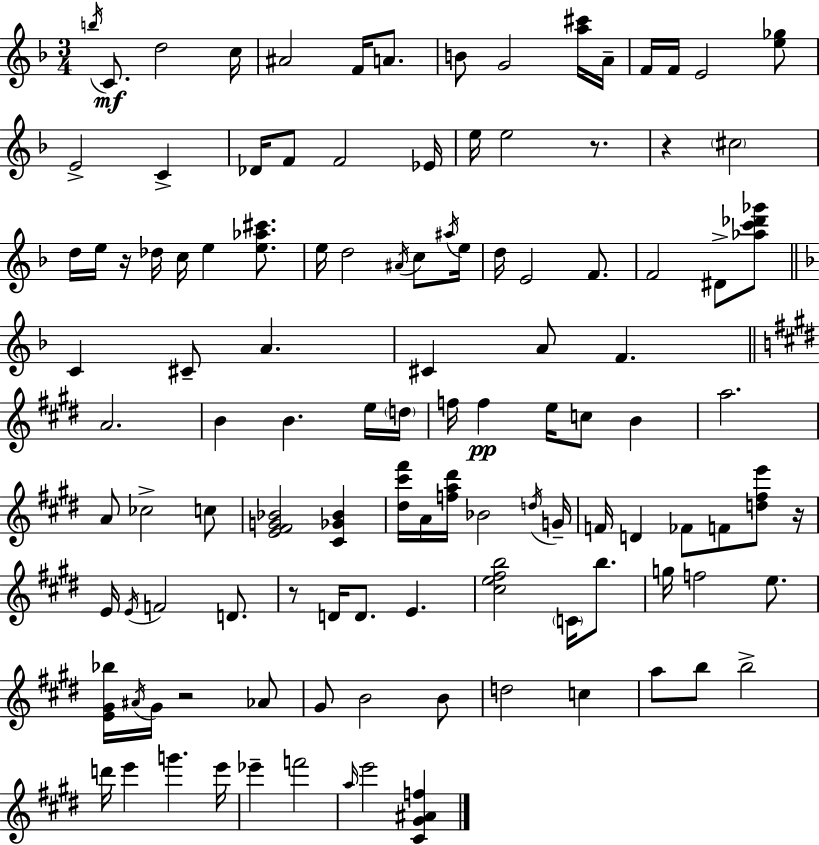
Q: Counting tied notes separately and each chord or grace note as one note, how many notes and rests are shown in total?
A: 115